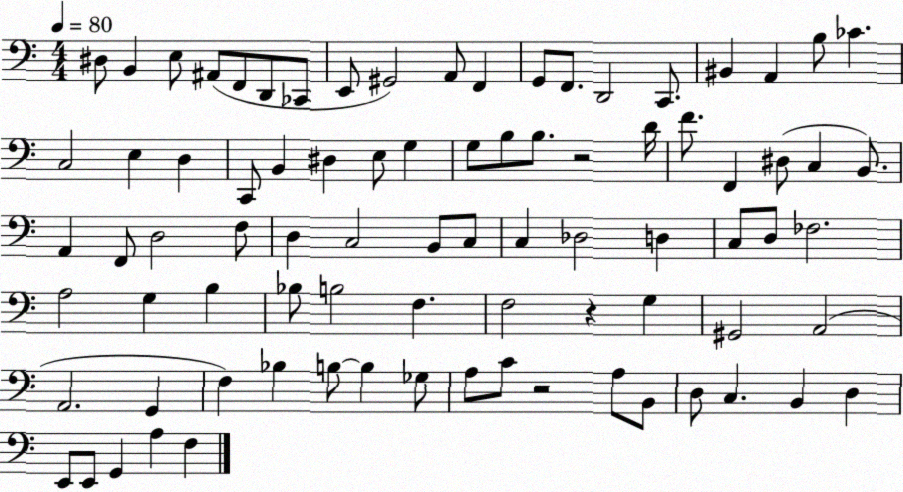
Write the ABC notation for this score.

X:1
T:
M:4/4
L:1/8
Q:1/4=80
K:C clef=bass
^D, B,,2 E, (^A,, F,, =D,, _C,, | E,, ^G,,4) A,, F,,2 | G,, F,,3/2 D,,4 C,,3/2 | ^B,,2 A,,2 =B, _C3 |
C,4 E,2 D,2 | C,, B,,2 ^D,2 E, G,2 | G, B, B,3/2 z4 D/2 | F3/2 F,,2 (^D, C,2 B,,3/2) |
A,,2 F,, D,4 F, | D,2 C,4 B,, C, | C,2 _D,4 =D,2 | C, D, _F,6 |
A,4 G,2 B,2 | _B, =B,4 F,3 | F,4 z2 G,2 | ^G,,4 (A,,4 |
A,,6 G,,2 | F,2) _B,2 =B,- =B,2 _G, | A, C z4 A, B,, | D, C,3 B,,2 D,2 |
E,, E,, G,,2 A,2 F,2 |]